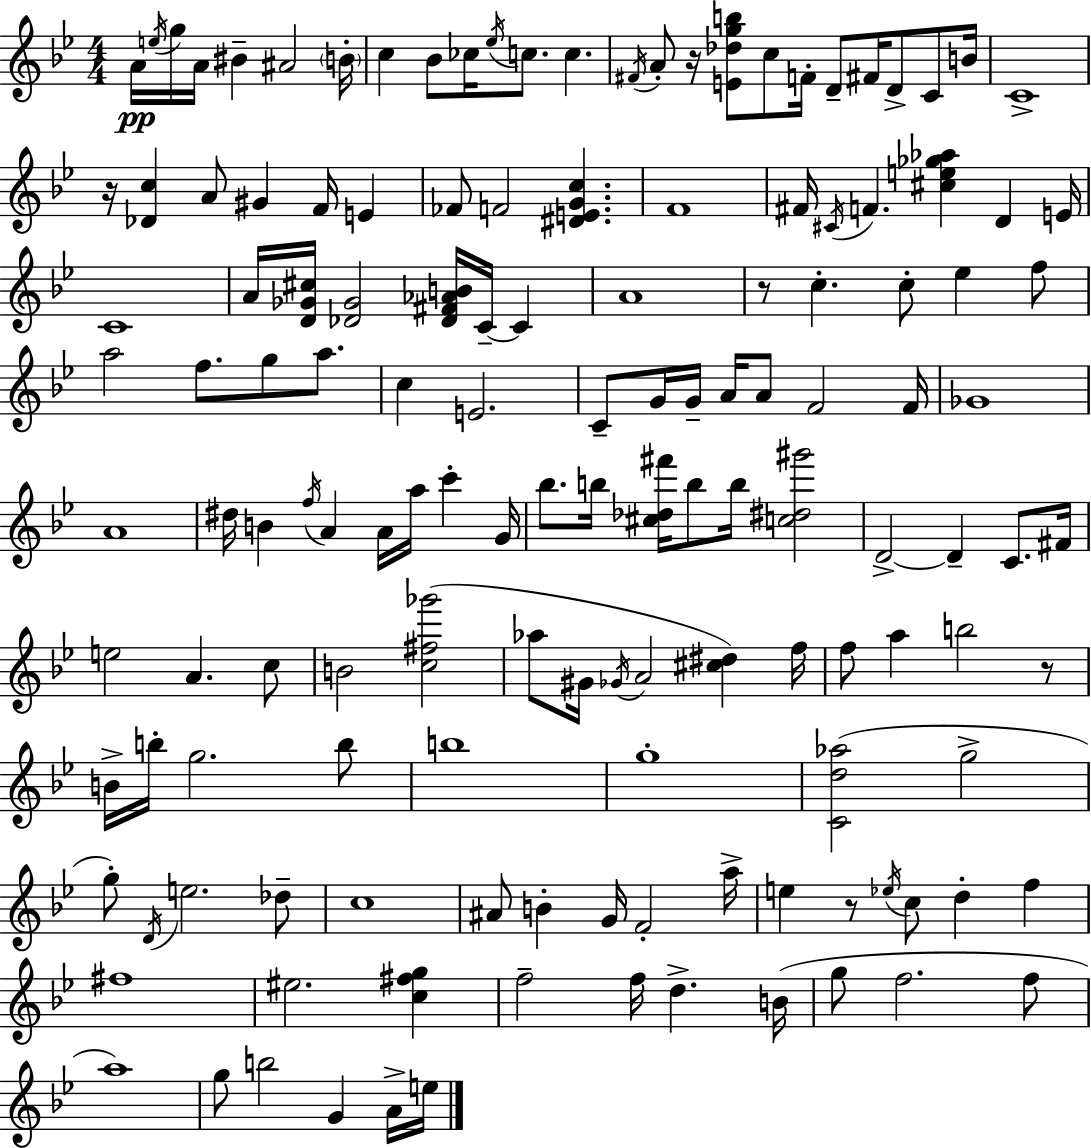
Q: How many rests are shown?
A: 5